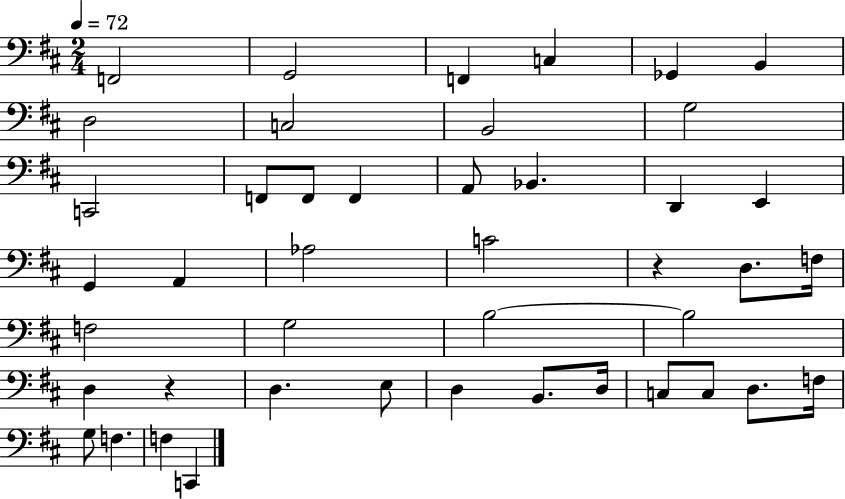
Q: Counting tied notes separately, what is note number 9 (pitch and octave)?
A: B2